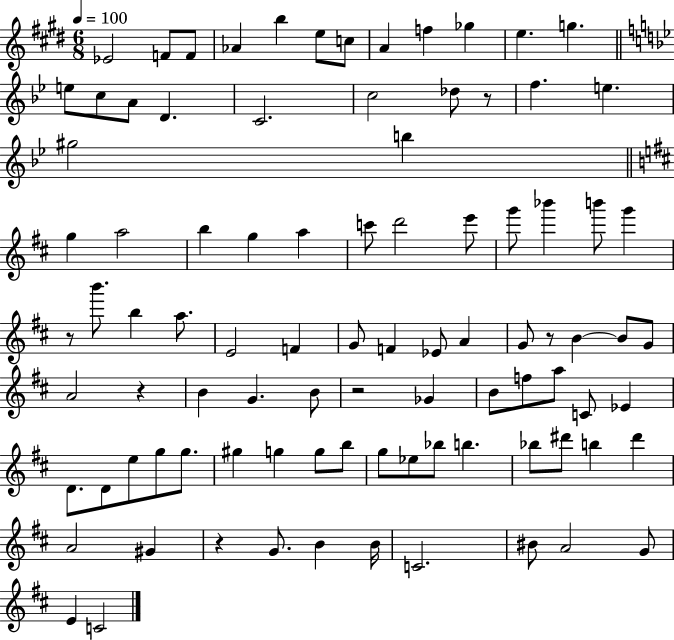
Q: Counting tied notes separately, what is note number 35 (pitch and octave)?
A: G6